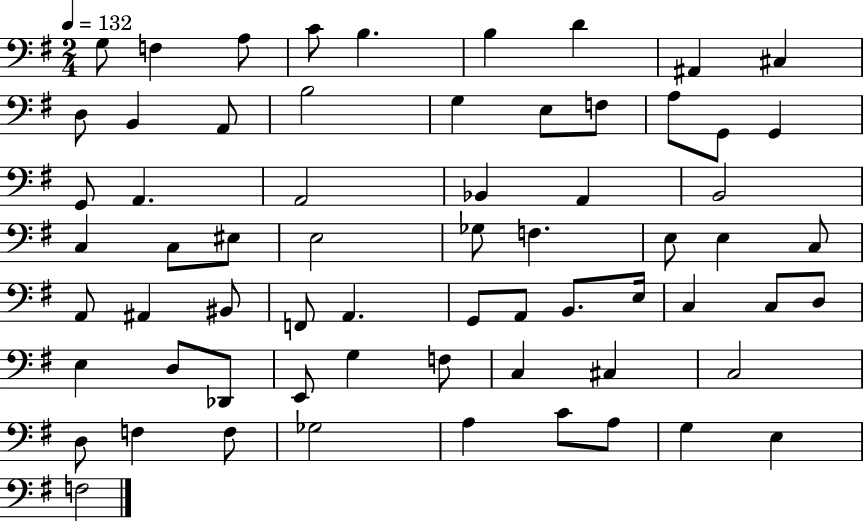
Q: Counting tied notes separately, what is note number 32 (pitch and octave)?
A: E3